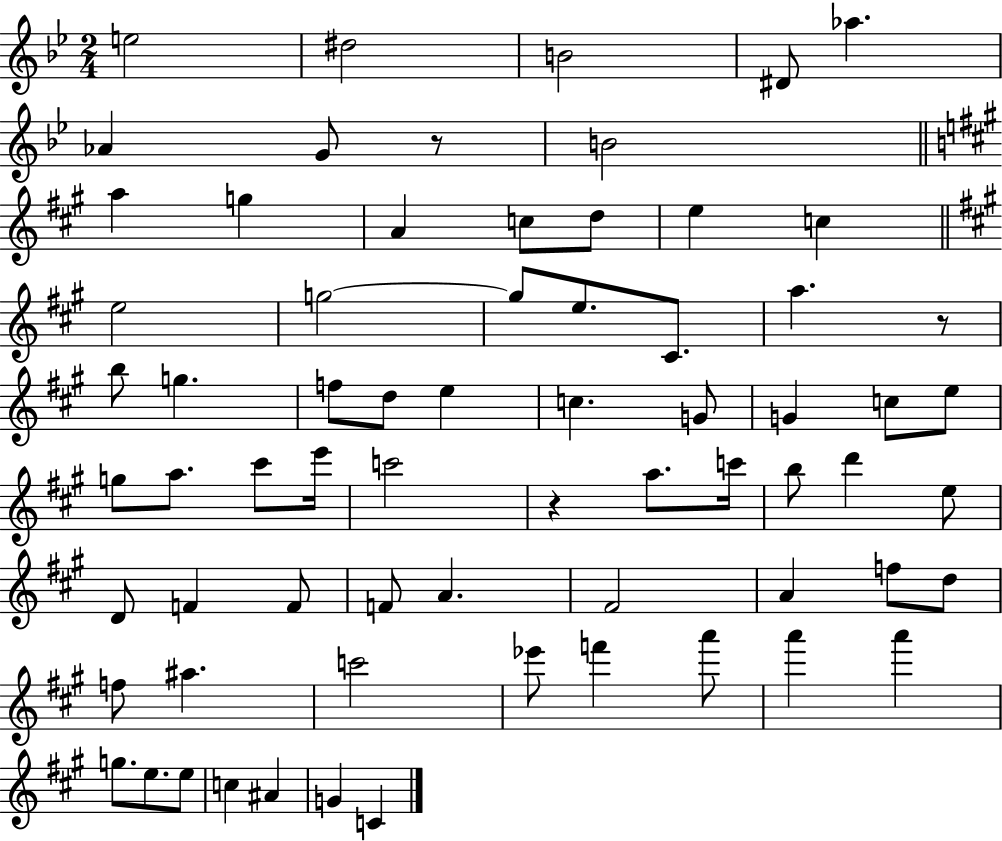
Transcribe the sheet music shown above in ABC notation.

X:1
T:
M:2/4
L:1/8
K:Bb
=e4 | ^d4 | =B4 | ^D _a3 |
_A2 G z | =B4 ||
K:A
a2 =g2 | A2 =c d | e2 =c2 ||
K:A
e4 | =g4- | =g e3/2 C3/2 | a3 z |
b =g3 | =f d e2 | =c3 =G | =G2 =c e |
=g a3/2 c' e'/2 | =c'4 | z2 a3/2 =c'/2 | b d'2 e |
D =F2 =F | =F A3 | F4 | A2 =f d |
=f ^a3 | =c'4 | _e' =f'2 a' | a'2 a'2 |
=g3/2 e3/2 e | =c2 ^A2 | =G2 =C2 |]